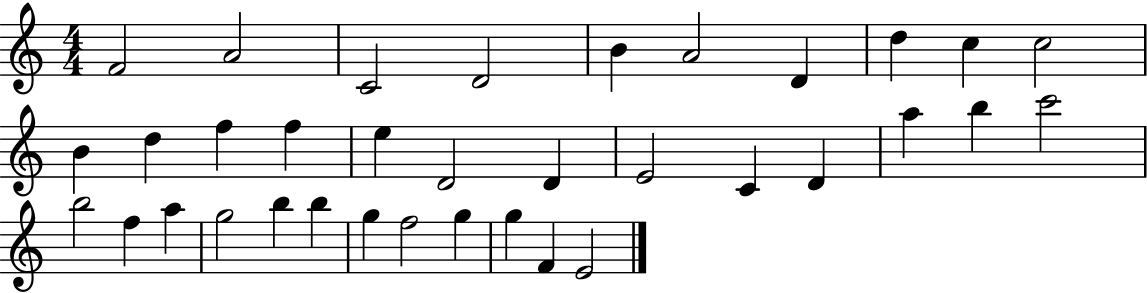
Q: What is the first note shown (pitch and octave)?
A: F4